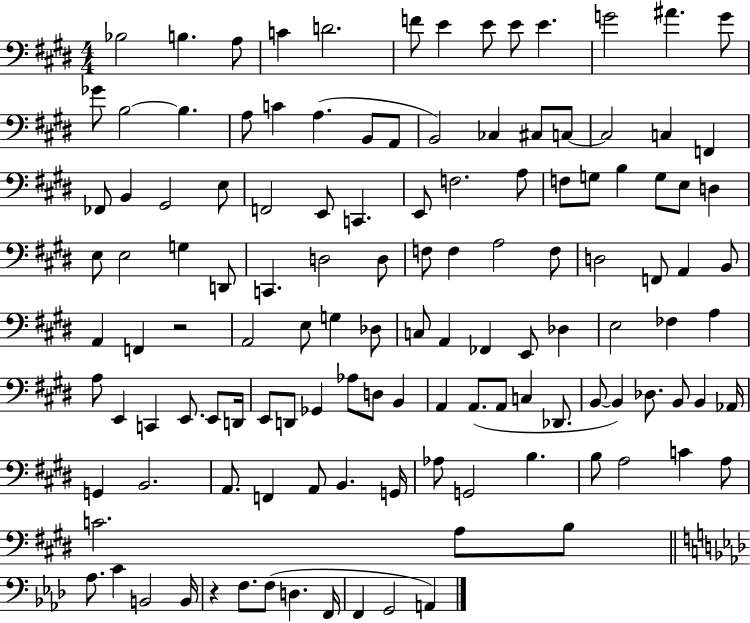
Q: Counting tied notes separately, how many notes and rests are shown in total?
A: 126